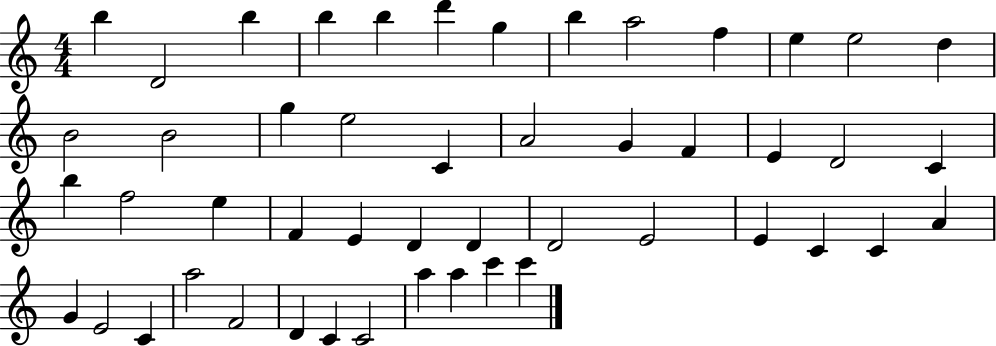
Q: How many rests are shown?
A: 0